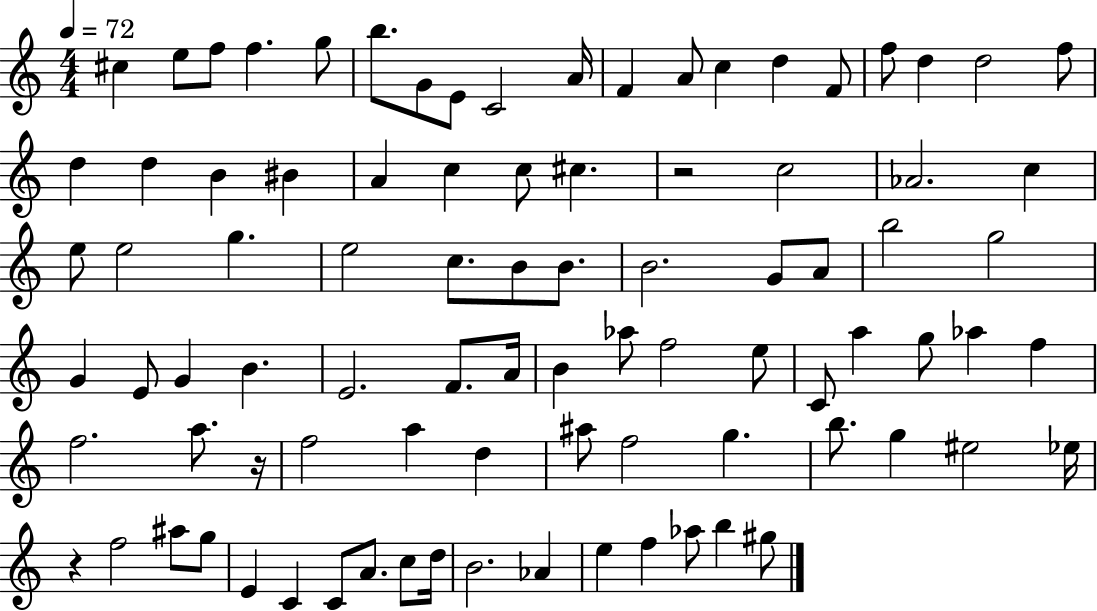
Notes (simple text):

C#5/q E5/e F5/e F5/q. G5/e B5/e. G4/e E4/e C4/h A4/s F4/q A4/e C5/q D5/q F4/e F5/e D5/q D5/h F5/e D5/q D5/q B4/q B#4/q A4/q C5/q C5/e C#5/q. R/h C5/h Ab4/h. C5/q E5/e E5/h G5/q. E5/h C5/e. B4/e B4/e. B4/h. G4/e A4/e B5/h G5/h G4/q E4/e G4/q B4/q. E4/h. F4/e. A4/s B4/q Ab5/e F5/h E5/e C4/e A5/q G5/e Ab5/q F5/q F5/h. A5/e. R/s F5/h A5/q D5/q A#5/e F5/h G5/q. B5/e. G5/q E#5/h Eb5/s R/q F5/h A#5/e G5/e E4/q C4/q C4/e A4/e. C5/e D5/s B4/h. Ab4/q E5/q F5/q Ab5/e B5/q G#5/e